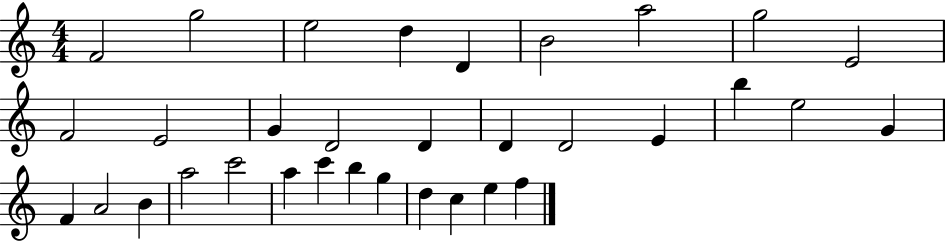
{
  \clef treble
  \numericTimeSignature
  \time 4/4
  \key c \major
  f'2 g''2 | e''2 d''4 d'4 | b'2 a''2 | g''2 e'2 | \break f'2 e'2 | g'4 d'2 d'4 | d'4 d'2 e'4 | b''4 e''2 g'4 | \break f'4 a'2 b'4 | a''2 c'''2 | a''4 c'''4 b''4 g''4 | d''4 c''4 e''4 f''4 | \break \bar "|."
}